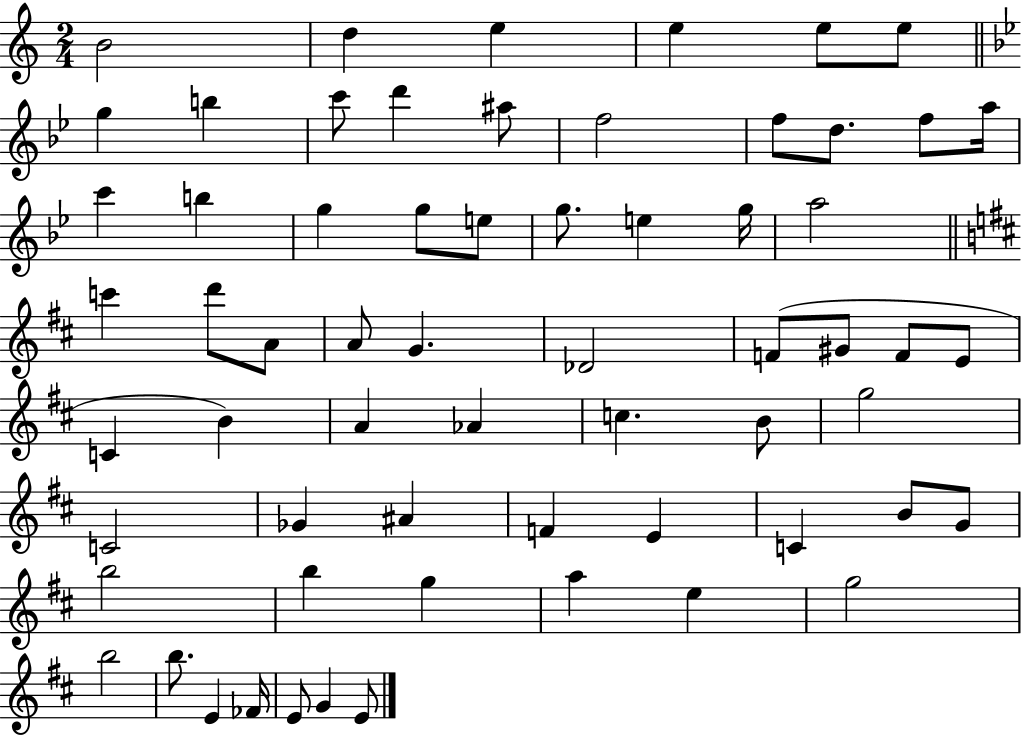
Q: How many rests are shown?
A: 0